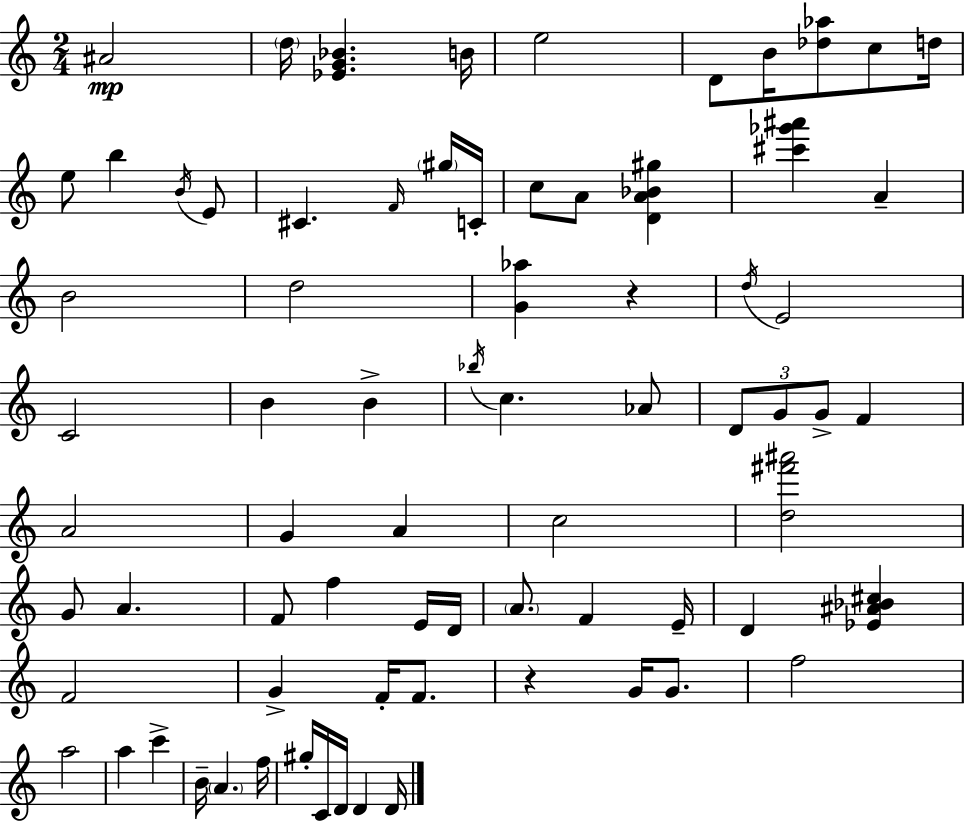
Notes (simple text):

A#4/h D5/s [Eb4,G4,Bb4]/q. B4/s E5/h D4/e B4/s [Db5,Ab5]/e C5/e D5/s E5/e B5/q {B4/s} E4/e C#4/q. {F4/s} G#5/s C4/s C5/e A4/e [D4,A4,Bb4,G#5]/q [C#6,Gb6,A#6]/q A4/q B4/h D5/h [G4,Ab5]/q R/q {D5/s} E4/h C4/h B4/q B4/q {Bb5/s} C5/q. Ab4/e 3(D4/e G4/e G4/e) F4/q A4/h G4/q A4/q C5/h [D5,F#6,A#6]/h G4/e A4/q. F4/e F5/q E4/s D4/s A4/e. F4/q E4/s D4/q [Eb4,A#4,Bb4,C#5]/q F4/h G4/q F4/s F4/e. R/q G4/s G4/e. F5/h A5/h A5/q C6/q B4/s A4/q. F5/s G#5/s C4/s D4/s D4/q D4/s